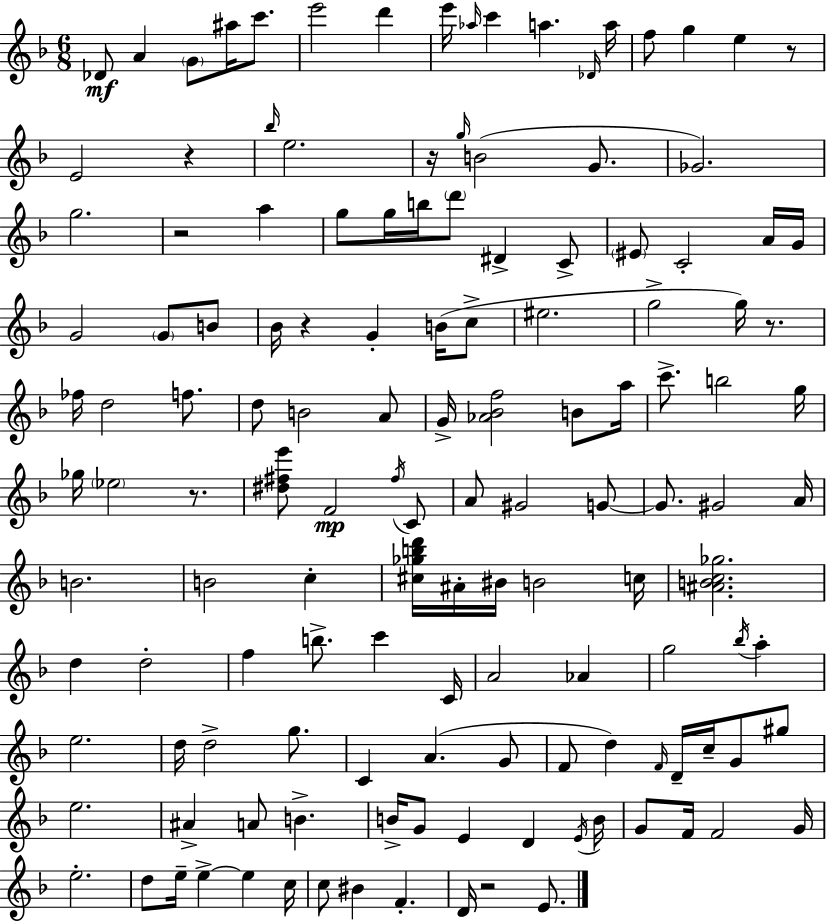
{
  \clef treble
  \numericTimeSignature
  \time 6/8
  \key d \minor
  des'8\mf a'4 \parenthesize g'8 ais''16 c'''8. | e'''2 d'''4 | e'''16 \grace { aes''16 } c'''4 a''4. \grace { des'16 } a''16 | f''8 g''4 e''4 r8 | \break e'2 r4 | \grace { bes''16 } e''2. | r16 \grace { g''16 }( b'2 g'8. | ges'2.) | \break g''2. | r2 a''4 | g''8 g''16 b''16 \parenthesize d'''8 dis'4-> c'8-> | \parenthesize eis'8 c'2-. a'16 g'16 | \break g'2 \parenthesize g'8 b'8 | bes'16 r4 g'4-. b'16( c''8-> | eis''2. | g''2-> g''16) r8. | \break fes''16 d''2 f''8. | d''8 b'2 a'8 | g'16-> <aes' bes' f''>2 b'8 a''16 | c'''8.-> b''2 g''16 | \break ges''16 \parenthesize ees''2 r8. | <dis'' fis'' e'''>8 f'2\mp \acciaccatura { fis''16 } c'8 | a'8 gis'2 g'8~ | g'8. gis'2 a'16 | \break b'2. | b'2 c''4-. | <cis'' ges'' b'' d'''>16 ais'16-. bis'16 b'2 c''16 | <ais' b' c'' ges''>2. | \break d''4 d''2-. | f''4 b''8.-> c'''4 c'16 | a'2 aes'4 | g''2 \acciaccatura { bes''16 } a''4-. | \break e''2. | d''16 d''2-> g''8. | c'4 a'4.( g'8 | f'8 d''4) \grace { f'16 } d'16-- c''16-- g'8 gis''8 | \break e''2. | ais'4-> a'8 b'4.-> | b'16-> g'8 e'4 d'4 \acciaccatura { e'16 } b'16 | g'8 f'16 f'2 g'16 | \break e''2.-. | d''8 e''16-- e''4->~ e''4 c''16 | c''8 bis'4 f'4.-. | d'16 r2 e'8. | \break \bar "|."
}